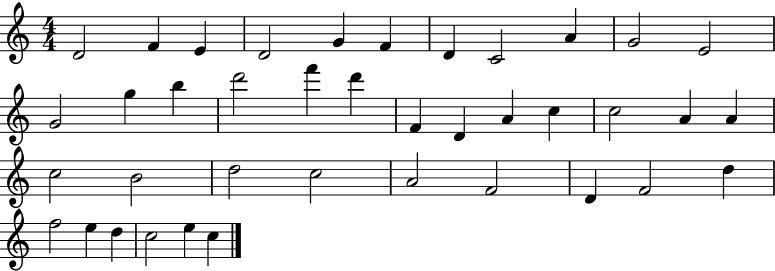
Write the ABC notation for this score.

X:1
T:
M:4/4
L:1/8
K:C
D4 F2 E2 | D4 G2 F2 | D2 C4 A2 | G4 E4 |
G4 g2 b2 | d'4 f'2 d'2 | F2 D2 A2 c2 | c4 A2 A2 |
c4 B4 | d4 c4 | A4 F4 | D2 F4 d2 |
f4 e2 d2 | c4 e2 c2 |]